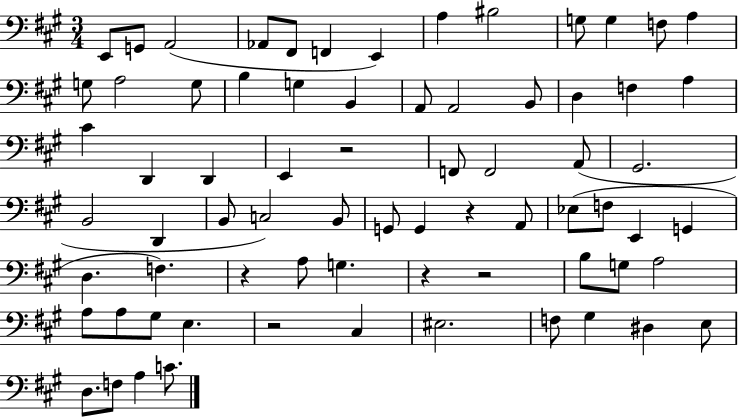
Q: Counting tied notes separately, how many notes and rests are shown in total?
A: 72